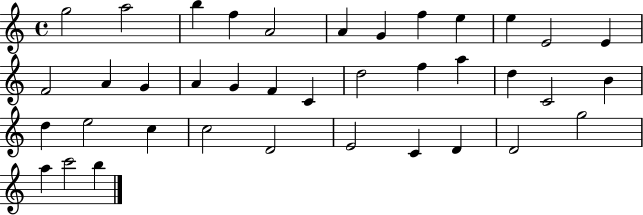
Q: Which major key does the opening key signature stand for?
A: C major